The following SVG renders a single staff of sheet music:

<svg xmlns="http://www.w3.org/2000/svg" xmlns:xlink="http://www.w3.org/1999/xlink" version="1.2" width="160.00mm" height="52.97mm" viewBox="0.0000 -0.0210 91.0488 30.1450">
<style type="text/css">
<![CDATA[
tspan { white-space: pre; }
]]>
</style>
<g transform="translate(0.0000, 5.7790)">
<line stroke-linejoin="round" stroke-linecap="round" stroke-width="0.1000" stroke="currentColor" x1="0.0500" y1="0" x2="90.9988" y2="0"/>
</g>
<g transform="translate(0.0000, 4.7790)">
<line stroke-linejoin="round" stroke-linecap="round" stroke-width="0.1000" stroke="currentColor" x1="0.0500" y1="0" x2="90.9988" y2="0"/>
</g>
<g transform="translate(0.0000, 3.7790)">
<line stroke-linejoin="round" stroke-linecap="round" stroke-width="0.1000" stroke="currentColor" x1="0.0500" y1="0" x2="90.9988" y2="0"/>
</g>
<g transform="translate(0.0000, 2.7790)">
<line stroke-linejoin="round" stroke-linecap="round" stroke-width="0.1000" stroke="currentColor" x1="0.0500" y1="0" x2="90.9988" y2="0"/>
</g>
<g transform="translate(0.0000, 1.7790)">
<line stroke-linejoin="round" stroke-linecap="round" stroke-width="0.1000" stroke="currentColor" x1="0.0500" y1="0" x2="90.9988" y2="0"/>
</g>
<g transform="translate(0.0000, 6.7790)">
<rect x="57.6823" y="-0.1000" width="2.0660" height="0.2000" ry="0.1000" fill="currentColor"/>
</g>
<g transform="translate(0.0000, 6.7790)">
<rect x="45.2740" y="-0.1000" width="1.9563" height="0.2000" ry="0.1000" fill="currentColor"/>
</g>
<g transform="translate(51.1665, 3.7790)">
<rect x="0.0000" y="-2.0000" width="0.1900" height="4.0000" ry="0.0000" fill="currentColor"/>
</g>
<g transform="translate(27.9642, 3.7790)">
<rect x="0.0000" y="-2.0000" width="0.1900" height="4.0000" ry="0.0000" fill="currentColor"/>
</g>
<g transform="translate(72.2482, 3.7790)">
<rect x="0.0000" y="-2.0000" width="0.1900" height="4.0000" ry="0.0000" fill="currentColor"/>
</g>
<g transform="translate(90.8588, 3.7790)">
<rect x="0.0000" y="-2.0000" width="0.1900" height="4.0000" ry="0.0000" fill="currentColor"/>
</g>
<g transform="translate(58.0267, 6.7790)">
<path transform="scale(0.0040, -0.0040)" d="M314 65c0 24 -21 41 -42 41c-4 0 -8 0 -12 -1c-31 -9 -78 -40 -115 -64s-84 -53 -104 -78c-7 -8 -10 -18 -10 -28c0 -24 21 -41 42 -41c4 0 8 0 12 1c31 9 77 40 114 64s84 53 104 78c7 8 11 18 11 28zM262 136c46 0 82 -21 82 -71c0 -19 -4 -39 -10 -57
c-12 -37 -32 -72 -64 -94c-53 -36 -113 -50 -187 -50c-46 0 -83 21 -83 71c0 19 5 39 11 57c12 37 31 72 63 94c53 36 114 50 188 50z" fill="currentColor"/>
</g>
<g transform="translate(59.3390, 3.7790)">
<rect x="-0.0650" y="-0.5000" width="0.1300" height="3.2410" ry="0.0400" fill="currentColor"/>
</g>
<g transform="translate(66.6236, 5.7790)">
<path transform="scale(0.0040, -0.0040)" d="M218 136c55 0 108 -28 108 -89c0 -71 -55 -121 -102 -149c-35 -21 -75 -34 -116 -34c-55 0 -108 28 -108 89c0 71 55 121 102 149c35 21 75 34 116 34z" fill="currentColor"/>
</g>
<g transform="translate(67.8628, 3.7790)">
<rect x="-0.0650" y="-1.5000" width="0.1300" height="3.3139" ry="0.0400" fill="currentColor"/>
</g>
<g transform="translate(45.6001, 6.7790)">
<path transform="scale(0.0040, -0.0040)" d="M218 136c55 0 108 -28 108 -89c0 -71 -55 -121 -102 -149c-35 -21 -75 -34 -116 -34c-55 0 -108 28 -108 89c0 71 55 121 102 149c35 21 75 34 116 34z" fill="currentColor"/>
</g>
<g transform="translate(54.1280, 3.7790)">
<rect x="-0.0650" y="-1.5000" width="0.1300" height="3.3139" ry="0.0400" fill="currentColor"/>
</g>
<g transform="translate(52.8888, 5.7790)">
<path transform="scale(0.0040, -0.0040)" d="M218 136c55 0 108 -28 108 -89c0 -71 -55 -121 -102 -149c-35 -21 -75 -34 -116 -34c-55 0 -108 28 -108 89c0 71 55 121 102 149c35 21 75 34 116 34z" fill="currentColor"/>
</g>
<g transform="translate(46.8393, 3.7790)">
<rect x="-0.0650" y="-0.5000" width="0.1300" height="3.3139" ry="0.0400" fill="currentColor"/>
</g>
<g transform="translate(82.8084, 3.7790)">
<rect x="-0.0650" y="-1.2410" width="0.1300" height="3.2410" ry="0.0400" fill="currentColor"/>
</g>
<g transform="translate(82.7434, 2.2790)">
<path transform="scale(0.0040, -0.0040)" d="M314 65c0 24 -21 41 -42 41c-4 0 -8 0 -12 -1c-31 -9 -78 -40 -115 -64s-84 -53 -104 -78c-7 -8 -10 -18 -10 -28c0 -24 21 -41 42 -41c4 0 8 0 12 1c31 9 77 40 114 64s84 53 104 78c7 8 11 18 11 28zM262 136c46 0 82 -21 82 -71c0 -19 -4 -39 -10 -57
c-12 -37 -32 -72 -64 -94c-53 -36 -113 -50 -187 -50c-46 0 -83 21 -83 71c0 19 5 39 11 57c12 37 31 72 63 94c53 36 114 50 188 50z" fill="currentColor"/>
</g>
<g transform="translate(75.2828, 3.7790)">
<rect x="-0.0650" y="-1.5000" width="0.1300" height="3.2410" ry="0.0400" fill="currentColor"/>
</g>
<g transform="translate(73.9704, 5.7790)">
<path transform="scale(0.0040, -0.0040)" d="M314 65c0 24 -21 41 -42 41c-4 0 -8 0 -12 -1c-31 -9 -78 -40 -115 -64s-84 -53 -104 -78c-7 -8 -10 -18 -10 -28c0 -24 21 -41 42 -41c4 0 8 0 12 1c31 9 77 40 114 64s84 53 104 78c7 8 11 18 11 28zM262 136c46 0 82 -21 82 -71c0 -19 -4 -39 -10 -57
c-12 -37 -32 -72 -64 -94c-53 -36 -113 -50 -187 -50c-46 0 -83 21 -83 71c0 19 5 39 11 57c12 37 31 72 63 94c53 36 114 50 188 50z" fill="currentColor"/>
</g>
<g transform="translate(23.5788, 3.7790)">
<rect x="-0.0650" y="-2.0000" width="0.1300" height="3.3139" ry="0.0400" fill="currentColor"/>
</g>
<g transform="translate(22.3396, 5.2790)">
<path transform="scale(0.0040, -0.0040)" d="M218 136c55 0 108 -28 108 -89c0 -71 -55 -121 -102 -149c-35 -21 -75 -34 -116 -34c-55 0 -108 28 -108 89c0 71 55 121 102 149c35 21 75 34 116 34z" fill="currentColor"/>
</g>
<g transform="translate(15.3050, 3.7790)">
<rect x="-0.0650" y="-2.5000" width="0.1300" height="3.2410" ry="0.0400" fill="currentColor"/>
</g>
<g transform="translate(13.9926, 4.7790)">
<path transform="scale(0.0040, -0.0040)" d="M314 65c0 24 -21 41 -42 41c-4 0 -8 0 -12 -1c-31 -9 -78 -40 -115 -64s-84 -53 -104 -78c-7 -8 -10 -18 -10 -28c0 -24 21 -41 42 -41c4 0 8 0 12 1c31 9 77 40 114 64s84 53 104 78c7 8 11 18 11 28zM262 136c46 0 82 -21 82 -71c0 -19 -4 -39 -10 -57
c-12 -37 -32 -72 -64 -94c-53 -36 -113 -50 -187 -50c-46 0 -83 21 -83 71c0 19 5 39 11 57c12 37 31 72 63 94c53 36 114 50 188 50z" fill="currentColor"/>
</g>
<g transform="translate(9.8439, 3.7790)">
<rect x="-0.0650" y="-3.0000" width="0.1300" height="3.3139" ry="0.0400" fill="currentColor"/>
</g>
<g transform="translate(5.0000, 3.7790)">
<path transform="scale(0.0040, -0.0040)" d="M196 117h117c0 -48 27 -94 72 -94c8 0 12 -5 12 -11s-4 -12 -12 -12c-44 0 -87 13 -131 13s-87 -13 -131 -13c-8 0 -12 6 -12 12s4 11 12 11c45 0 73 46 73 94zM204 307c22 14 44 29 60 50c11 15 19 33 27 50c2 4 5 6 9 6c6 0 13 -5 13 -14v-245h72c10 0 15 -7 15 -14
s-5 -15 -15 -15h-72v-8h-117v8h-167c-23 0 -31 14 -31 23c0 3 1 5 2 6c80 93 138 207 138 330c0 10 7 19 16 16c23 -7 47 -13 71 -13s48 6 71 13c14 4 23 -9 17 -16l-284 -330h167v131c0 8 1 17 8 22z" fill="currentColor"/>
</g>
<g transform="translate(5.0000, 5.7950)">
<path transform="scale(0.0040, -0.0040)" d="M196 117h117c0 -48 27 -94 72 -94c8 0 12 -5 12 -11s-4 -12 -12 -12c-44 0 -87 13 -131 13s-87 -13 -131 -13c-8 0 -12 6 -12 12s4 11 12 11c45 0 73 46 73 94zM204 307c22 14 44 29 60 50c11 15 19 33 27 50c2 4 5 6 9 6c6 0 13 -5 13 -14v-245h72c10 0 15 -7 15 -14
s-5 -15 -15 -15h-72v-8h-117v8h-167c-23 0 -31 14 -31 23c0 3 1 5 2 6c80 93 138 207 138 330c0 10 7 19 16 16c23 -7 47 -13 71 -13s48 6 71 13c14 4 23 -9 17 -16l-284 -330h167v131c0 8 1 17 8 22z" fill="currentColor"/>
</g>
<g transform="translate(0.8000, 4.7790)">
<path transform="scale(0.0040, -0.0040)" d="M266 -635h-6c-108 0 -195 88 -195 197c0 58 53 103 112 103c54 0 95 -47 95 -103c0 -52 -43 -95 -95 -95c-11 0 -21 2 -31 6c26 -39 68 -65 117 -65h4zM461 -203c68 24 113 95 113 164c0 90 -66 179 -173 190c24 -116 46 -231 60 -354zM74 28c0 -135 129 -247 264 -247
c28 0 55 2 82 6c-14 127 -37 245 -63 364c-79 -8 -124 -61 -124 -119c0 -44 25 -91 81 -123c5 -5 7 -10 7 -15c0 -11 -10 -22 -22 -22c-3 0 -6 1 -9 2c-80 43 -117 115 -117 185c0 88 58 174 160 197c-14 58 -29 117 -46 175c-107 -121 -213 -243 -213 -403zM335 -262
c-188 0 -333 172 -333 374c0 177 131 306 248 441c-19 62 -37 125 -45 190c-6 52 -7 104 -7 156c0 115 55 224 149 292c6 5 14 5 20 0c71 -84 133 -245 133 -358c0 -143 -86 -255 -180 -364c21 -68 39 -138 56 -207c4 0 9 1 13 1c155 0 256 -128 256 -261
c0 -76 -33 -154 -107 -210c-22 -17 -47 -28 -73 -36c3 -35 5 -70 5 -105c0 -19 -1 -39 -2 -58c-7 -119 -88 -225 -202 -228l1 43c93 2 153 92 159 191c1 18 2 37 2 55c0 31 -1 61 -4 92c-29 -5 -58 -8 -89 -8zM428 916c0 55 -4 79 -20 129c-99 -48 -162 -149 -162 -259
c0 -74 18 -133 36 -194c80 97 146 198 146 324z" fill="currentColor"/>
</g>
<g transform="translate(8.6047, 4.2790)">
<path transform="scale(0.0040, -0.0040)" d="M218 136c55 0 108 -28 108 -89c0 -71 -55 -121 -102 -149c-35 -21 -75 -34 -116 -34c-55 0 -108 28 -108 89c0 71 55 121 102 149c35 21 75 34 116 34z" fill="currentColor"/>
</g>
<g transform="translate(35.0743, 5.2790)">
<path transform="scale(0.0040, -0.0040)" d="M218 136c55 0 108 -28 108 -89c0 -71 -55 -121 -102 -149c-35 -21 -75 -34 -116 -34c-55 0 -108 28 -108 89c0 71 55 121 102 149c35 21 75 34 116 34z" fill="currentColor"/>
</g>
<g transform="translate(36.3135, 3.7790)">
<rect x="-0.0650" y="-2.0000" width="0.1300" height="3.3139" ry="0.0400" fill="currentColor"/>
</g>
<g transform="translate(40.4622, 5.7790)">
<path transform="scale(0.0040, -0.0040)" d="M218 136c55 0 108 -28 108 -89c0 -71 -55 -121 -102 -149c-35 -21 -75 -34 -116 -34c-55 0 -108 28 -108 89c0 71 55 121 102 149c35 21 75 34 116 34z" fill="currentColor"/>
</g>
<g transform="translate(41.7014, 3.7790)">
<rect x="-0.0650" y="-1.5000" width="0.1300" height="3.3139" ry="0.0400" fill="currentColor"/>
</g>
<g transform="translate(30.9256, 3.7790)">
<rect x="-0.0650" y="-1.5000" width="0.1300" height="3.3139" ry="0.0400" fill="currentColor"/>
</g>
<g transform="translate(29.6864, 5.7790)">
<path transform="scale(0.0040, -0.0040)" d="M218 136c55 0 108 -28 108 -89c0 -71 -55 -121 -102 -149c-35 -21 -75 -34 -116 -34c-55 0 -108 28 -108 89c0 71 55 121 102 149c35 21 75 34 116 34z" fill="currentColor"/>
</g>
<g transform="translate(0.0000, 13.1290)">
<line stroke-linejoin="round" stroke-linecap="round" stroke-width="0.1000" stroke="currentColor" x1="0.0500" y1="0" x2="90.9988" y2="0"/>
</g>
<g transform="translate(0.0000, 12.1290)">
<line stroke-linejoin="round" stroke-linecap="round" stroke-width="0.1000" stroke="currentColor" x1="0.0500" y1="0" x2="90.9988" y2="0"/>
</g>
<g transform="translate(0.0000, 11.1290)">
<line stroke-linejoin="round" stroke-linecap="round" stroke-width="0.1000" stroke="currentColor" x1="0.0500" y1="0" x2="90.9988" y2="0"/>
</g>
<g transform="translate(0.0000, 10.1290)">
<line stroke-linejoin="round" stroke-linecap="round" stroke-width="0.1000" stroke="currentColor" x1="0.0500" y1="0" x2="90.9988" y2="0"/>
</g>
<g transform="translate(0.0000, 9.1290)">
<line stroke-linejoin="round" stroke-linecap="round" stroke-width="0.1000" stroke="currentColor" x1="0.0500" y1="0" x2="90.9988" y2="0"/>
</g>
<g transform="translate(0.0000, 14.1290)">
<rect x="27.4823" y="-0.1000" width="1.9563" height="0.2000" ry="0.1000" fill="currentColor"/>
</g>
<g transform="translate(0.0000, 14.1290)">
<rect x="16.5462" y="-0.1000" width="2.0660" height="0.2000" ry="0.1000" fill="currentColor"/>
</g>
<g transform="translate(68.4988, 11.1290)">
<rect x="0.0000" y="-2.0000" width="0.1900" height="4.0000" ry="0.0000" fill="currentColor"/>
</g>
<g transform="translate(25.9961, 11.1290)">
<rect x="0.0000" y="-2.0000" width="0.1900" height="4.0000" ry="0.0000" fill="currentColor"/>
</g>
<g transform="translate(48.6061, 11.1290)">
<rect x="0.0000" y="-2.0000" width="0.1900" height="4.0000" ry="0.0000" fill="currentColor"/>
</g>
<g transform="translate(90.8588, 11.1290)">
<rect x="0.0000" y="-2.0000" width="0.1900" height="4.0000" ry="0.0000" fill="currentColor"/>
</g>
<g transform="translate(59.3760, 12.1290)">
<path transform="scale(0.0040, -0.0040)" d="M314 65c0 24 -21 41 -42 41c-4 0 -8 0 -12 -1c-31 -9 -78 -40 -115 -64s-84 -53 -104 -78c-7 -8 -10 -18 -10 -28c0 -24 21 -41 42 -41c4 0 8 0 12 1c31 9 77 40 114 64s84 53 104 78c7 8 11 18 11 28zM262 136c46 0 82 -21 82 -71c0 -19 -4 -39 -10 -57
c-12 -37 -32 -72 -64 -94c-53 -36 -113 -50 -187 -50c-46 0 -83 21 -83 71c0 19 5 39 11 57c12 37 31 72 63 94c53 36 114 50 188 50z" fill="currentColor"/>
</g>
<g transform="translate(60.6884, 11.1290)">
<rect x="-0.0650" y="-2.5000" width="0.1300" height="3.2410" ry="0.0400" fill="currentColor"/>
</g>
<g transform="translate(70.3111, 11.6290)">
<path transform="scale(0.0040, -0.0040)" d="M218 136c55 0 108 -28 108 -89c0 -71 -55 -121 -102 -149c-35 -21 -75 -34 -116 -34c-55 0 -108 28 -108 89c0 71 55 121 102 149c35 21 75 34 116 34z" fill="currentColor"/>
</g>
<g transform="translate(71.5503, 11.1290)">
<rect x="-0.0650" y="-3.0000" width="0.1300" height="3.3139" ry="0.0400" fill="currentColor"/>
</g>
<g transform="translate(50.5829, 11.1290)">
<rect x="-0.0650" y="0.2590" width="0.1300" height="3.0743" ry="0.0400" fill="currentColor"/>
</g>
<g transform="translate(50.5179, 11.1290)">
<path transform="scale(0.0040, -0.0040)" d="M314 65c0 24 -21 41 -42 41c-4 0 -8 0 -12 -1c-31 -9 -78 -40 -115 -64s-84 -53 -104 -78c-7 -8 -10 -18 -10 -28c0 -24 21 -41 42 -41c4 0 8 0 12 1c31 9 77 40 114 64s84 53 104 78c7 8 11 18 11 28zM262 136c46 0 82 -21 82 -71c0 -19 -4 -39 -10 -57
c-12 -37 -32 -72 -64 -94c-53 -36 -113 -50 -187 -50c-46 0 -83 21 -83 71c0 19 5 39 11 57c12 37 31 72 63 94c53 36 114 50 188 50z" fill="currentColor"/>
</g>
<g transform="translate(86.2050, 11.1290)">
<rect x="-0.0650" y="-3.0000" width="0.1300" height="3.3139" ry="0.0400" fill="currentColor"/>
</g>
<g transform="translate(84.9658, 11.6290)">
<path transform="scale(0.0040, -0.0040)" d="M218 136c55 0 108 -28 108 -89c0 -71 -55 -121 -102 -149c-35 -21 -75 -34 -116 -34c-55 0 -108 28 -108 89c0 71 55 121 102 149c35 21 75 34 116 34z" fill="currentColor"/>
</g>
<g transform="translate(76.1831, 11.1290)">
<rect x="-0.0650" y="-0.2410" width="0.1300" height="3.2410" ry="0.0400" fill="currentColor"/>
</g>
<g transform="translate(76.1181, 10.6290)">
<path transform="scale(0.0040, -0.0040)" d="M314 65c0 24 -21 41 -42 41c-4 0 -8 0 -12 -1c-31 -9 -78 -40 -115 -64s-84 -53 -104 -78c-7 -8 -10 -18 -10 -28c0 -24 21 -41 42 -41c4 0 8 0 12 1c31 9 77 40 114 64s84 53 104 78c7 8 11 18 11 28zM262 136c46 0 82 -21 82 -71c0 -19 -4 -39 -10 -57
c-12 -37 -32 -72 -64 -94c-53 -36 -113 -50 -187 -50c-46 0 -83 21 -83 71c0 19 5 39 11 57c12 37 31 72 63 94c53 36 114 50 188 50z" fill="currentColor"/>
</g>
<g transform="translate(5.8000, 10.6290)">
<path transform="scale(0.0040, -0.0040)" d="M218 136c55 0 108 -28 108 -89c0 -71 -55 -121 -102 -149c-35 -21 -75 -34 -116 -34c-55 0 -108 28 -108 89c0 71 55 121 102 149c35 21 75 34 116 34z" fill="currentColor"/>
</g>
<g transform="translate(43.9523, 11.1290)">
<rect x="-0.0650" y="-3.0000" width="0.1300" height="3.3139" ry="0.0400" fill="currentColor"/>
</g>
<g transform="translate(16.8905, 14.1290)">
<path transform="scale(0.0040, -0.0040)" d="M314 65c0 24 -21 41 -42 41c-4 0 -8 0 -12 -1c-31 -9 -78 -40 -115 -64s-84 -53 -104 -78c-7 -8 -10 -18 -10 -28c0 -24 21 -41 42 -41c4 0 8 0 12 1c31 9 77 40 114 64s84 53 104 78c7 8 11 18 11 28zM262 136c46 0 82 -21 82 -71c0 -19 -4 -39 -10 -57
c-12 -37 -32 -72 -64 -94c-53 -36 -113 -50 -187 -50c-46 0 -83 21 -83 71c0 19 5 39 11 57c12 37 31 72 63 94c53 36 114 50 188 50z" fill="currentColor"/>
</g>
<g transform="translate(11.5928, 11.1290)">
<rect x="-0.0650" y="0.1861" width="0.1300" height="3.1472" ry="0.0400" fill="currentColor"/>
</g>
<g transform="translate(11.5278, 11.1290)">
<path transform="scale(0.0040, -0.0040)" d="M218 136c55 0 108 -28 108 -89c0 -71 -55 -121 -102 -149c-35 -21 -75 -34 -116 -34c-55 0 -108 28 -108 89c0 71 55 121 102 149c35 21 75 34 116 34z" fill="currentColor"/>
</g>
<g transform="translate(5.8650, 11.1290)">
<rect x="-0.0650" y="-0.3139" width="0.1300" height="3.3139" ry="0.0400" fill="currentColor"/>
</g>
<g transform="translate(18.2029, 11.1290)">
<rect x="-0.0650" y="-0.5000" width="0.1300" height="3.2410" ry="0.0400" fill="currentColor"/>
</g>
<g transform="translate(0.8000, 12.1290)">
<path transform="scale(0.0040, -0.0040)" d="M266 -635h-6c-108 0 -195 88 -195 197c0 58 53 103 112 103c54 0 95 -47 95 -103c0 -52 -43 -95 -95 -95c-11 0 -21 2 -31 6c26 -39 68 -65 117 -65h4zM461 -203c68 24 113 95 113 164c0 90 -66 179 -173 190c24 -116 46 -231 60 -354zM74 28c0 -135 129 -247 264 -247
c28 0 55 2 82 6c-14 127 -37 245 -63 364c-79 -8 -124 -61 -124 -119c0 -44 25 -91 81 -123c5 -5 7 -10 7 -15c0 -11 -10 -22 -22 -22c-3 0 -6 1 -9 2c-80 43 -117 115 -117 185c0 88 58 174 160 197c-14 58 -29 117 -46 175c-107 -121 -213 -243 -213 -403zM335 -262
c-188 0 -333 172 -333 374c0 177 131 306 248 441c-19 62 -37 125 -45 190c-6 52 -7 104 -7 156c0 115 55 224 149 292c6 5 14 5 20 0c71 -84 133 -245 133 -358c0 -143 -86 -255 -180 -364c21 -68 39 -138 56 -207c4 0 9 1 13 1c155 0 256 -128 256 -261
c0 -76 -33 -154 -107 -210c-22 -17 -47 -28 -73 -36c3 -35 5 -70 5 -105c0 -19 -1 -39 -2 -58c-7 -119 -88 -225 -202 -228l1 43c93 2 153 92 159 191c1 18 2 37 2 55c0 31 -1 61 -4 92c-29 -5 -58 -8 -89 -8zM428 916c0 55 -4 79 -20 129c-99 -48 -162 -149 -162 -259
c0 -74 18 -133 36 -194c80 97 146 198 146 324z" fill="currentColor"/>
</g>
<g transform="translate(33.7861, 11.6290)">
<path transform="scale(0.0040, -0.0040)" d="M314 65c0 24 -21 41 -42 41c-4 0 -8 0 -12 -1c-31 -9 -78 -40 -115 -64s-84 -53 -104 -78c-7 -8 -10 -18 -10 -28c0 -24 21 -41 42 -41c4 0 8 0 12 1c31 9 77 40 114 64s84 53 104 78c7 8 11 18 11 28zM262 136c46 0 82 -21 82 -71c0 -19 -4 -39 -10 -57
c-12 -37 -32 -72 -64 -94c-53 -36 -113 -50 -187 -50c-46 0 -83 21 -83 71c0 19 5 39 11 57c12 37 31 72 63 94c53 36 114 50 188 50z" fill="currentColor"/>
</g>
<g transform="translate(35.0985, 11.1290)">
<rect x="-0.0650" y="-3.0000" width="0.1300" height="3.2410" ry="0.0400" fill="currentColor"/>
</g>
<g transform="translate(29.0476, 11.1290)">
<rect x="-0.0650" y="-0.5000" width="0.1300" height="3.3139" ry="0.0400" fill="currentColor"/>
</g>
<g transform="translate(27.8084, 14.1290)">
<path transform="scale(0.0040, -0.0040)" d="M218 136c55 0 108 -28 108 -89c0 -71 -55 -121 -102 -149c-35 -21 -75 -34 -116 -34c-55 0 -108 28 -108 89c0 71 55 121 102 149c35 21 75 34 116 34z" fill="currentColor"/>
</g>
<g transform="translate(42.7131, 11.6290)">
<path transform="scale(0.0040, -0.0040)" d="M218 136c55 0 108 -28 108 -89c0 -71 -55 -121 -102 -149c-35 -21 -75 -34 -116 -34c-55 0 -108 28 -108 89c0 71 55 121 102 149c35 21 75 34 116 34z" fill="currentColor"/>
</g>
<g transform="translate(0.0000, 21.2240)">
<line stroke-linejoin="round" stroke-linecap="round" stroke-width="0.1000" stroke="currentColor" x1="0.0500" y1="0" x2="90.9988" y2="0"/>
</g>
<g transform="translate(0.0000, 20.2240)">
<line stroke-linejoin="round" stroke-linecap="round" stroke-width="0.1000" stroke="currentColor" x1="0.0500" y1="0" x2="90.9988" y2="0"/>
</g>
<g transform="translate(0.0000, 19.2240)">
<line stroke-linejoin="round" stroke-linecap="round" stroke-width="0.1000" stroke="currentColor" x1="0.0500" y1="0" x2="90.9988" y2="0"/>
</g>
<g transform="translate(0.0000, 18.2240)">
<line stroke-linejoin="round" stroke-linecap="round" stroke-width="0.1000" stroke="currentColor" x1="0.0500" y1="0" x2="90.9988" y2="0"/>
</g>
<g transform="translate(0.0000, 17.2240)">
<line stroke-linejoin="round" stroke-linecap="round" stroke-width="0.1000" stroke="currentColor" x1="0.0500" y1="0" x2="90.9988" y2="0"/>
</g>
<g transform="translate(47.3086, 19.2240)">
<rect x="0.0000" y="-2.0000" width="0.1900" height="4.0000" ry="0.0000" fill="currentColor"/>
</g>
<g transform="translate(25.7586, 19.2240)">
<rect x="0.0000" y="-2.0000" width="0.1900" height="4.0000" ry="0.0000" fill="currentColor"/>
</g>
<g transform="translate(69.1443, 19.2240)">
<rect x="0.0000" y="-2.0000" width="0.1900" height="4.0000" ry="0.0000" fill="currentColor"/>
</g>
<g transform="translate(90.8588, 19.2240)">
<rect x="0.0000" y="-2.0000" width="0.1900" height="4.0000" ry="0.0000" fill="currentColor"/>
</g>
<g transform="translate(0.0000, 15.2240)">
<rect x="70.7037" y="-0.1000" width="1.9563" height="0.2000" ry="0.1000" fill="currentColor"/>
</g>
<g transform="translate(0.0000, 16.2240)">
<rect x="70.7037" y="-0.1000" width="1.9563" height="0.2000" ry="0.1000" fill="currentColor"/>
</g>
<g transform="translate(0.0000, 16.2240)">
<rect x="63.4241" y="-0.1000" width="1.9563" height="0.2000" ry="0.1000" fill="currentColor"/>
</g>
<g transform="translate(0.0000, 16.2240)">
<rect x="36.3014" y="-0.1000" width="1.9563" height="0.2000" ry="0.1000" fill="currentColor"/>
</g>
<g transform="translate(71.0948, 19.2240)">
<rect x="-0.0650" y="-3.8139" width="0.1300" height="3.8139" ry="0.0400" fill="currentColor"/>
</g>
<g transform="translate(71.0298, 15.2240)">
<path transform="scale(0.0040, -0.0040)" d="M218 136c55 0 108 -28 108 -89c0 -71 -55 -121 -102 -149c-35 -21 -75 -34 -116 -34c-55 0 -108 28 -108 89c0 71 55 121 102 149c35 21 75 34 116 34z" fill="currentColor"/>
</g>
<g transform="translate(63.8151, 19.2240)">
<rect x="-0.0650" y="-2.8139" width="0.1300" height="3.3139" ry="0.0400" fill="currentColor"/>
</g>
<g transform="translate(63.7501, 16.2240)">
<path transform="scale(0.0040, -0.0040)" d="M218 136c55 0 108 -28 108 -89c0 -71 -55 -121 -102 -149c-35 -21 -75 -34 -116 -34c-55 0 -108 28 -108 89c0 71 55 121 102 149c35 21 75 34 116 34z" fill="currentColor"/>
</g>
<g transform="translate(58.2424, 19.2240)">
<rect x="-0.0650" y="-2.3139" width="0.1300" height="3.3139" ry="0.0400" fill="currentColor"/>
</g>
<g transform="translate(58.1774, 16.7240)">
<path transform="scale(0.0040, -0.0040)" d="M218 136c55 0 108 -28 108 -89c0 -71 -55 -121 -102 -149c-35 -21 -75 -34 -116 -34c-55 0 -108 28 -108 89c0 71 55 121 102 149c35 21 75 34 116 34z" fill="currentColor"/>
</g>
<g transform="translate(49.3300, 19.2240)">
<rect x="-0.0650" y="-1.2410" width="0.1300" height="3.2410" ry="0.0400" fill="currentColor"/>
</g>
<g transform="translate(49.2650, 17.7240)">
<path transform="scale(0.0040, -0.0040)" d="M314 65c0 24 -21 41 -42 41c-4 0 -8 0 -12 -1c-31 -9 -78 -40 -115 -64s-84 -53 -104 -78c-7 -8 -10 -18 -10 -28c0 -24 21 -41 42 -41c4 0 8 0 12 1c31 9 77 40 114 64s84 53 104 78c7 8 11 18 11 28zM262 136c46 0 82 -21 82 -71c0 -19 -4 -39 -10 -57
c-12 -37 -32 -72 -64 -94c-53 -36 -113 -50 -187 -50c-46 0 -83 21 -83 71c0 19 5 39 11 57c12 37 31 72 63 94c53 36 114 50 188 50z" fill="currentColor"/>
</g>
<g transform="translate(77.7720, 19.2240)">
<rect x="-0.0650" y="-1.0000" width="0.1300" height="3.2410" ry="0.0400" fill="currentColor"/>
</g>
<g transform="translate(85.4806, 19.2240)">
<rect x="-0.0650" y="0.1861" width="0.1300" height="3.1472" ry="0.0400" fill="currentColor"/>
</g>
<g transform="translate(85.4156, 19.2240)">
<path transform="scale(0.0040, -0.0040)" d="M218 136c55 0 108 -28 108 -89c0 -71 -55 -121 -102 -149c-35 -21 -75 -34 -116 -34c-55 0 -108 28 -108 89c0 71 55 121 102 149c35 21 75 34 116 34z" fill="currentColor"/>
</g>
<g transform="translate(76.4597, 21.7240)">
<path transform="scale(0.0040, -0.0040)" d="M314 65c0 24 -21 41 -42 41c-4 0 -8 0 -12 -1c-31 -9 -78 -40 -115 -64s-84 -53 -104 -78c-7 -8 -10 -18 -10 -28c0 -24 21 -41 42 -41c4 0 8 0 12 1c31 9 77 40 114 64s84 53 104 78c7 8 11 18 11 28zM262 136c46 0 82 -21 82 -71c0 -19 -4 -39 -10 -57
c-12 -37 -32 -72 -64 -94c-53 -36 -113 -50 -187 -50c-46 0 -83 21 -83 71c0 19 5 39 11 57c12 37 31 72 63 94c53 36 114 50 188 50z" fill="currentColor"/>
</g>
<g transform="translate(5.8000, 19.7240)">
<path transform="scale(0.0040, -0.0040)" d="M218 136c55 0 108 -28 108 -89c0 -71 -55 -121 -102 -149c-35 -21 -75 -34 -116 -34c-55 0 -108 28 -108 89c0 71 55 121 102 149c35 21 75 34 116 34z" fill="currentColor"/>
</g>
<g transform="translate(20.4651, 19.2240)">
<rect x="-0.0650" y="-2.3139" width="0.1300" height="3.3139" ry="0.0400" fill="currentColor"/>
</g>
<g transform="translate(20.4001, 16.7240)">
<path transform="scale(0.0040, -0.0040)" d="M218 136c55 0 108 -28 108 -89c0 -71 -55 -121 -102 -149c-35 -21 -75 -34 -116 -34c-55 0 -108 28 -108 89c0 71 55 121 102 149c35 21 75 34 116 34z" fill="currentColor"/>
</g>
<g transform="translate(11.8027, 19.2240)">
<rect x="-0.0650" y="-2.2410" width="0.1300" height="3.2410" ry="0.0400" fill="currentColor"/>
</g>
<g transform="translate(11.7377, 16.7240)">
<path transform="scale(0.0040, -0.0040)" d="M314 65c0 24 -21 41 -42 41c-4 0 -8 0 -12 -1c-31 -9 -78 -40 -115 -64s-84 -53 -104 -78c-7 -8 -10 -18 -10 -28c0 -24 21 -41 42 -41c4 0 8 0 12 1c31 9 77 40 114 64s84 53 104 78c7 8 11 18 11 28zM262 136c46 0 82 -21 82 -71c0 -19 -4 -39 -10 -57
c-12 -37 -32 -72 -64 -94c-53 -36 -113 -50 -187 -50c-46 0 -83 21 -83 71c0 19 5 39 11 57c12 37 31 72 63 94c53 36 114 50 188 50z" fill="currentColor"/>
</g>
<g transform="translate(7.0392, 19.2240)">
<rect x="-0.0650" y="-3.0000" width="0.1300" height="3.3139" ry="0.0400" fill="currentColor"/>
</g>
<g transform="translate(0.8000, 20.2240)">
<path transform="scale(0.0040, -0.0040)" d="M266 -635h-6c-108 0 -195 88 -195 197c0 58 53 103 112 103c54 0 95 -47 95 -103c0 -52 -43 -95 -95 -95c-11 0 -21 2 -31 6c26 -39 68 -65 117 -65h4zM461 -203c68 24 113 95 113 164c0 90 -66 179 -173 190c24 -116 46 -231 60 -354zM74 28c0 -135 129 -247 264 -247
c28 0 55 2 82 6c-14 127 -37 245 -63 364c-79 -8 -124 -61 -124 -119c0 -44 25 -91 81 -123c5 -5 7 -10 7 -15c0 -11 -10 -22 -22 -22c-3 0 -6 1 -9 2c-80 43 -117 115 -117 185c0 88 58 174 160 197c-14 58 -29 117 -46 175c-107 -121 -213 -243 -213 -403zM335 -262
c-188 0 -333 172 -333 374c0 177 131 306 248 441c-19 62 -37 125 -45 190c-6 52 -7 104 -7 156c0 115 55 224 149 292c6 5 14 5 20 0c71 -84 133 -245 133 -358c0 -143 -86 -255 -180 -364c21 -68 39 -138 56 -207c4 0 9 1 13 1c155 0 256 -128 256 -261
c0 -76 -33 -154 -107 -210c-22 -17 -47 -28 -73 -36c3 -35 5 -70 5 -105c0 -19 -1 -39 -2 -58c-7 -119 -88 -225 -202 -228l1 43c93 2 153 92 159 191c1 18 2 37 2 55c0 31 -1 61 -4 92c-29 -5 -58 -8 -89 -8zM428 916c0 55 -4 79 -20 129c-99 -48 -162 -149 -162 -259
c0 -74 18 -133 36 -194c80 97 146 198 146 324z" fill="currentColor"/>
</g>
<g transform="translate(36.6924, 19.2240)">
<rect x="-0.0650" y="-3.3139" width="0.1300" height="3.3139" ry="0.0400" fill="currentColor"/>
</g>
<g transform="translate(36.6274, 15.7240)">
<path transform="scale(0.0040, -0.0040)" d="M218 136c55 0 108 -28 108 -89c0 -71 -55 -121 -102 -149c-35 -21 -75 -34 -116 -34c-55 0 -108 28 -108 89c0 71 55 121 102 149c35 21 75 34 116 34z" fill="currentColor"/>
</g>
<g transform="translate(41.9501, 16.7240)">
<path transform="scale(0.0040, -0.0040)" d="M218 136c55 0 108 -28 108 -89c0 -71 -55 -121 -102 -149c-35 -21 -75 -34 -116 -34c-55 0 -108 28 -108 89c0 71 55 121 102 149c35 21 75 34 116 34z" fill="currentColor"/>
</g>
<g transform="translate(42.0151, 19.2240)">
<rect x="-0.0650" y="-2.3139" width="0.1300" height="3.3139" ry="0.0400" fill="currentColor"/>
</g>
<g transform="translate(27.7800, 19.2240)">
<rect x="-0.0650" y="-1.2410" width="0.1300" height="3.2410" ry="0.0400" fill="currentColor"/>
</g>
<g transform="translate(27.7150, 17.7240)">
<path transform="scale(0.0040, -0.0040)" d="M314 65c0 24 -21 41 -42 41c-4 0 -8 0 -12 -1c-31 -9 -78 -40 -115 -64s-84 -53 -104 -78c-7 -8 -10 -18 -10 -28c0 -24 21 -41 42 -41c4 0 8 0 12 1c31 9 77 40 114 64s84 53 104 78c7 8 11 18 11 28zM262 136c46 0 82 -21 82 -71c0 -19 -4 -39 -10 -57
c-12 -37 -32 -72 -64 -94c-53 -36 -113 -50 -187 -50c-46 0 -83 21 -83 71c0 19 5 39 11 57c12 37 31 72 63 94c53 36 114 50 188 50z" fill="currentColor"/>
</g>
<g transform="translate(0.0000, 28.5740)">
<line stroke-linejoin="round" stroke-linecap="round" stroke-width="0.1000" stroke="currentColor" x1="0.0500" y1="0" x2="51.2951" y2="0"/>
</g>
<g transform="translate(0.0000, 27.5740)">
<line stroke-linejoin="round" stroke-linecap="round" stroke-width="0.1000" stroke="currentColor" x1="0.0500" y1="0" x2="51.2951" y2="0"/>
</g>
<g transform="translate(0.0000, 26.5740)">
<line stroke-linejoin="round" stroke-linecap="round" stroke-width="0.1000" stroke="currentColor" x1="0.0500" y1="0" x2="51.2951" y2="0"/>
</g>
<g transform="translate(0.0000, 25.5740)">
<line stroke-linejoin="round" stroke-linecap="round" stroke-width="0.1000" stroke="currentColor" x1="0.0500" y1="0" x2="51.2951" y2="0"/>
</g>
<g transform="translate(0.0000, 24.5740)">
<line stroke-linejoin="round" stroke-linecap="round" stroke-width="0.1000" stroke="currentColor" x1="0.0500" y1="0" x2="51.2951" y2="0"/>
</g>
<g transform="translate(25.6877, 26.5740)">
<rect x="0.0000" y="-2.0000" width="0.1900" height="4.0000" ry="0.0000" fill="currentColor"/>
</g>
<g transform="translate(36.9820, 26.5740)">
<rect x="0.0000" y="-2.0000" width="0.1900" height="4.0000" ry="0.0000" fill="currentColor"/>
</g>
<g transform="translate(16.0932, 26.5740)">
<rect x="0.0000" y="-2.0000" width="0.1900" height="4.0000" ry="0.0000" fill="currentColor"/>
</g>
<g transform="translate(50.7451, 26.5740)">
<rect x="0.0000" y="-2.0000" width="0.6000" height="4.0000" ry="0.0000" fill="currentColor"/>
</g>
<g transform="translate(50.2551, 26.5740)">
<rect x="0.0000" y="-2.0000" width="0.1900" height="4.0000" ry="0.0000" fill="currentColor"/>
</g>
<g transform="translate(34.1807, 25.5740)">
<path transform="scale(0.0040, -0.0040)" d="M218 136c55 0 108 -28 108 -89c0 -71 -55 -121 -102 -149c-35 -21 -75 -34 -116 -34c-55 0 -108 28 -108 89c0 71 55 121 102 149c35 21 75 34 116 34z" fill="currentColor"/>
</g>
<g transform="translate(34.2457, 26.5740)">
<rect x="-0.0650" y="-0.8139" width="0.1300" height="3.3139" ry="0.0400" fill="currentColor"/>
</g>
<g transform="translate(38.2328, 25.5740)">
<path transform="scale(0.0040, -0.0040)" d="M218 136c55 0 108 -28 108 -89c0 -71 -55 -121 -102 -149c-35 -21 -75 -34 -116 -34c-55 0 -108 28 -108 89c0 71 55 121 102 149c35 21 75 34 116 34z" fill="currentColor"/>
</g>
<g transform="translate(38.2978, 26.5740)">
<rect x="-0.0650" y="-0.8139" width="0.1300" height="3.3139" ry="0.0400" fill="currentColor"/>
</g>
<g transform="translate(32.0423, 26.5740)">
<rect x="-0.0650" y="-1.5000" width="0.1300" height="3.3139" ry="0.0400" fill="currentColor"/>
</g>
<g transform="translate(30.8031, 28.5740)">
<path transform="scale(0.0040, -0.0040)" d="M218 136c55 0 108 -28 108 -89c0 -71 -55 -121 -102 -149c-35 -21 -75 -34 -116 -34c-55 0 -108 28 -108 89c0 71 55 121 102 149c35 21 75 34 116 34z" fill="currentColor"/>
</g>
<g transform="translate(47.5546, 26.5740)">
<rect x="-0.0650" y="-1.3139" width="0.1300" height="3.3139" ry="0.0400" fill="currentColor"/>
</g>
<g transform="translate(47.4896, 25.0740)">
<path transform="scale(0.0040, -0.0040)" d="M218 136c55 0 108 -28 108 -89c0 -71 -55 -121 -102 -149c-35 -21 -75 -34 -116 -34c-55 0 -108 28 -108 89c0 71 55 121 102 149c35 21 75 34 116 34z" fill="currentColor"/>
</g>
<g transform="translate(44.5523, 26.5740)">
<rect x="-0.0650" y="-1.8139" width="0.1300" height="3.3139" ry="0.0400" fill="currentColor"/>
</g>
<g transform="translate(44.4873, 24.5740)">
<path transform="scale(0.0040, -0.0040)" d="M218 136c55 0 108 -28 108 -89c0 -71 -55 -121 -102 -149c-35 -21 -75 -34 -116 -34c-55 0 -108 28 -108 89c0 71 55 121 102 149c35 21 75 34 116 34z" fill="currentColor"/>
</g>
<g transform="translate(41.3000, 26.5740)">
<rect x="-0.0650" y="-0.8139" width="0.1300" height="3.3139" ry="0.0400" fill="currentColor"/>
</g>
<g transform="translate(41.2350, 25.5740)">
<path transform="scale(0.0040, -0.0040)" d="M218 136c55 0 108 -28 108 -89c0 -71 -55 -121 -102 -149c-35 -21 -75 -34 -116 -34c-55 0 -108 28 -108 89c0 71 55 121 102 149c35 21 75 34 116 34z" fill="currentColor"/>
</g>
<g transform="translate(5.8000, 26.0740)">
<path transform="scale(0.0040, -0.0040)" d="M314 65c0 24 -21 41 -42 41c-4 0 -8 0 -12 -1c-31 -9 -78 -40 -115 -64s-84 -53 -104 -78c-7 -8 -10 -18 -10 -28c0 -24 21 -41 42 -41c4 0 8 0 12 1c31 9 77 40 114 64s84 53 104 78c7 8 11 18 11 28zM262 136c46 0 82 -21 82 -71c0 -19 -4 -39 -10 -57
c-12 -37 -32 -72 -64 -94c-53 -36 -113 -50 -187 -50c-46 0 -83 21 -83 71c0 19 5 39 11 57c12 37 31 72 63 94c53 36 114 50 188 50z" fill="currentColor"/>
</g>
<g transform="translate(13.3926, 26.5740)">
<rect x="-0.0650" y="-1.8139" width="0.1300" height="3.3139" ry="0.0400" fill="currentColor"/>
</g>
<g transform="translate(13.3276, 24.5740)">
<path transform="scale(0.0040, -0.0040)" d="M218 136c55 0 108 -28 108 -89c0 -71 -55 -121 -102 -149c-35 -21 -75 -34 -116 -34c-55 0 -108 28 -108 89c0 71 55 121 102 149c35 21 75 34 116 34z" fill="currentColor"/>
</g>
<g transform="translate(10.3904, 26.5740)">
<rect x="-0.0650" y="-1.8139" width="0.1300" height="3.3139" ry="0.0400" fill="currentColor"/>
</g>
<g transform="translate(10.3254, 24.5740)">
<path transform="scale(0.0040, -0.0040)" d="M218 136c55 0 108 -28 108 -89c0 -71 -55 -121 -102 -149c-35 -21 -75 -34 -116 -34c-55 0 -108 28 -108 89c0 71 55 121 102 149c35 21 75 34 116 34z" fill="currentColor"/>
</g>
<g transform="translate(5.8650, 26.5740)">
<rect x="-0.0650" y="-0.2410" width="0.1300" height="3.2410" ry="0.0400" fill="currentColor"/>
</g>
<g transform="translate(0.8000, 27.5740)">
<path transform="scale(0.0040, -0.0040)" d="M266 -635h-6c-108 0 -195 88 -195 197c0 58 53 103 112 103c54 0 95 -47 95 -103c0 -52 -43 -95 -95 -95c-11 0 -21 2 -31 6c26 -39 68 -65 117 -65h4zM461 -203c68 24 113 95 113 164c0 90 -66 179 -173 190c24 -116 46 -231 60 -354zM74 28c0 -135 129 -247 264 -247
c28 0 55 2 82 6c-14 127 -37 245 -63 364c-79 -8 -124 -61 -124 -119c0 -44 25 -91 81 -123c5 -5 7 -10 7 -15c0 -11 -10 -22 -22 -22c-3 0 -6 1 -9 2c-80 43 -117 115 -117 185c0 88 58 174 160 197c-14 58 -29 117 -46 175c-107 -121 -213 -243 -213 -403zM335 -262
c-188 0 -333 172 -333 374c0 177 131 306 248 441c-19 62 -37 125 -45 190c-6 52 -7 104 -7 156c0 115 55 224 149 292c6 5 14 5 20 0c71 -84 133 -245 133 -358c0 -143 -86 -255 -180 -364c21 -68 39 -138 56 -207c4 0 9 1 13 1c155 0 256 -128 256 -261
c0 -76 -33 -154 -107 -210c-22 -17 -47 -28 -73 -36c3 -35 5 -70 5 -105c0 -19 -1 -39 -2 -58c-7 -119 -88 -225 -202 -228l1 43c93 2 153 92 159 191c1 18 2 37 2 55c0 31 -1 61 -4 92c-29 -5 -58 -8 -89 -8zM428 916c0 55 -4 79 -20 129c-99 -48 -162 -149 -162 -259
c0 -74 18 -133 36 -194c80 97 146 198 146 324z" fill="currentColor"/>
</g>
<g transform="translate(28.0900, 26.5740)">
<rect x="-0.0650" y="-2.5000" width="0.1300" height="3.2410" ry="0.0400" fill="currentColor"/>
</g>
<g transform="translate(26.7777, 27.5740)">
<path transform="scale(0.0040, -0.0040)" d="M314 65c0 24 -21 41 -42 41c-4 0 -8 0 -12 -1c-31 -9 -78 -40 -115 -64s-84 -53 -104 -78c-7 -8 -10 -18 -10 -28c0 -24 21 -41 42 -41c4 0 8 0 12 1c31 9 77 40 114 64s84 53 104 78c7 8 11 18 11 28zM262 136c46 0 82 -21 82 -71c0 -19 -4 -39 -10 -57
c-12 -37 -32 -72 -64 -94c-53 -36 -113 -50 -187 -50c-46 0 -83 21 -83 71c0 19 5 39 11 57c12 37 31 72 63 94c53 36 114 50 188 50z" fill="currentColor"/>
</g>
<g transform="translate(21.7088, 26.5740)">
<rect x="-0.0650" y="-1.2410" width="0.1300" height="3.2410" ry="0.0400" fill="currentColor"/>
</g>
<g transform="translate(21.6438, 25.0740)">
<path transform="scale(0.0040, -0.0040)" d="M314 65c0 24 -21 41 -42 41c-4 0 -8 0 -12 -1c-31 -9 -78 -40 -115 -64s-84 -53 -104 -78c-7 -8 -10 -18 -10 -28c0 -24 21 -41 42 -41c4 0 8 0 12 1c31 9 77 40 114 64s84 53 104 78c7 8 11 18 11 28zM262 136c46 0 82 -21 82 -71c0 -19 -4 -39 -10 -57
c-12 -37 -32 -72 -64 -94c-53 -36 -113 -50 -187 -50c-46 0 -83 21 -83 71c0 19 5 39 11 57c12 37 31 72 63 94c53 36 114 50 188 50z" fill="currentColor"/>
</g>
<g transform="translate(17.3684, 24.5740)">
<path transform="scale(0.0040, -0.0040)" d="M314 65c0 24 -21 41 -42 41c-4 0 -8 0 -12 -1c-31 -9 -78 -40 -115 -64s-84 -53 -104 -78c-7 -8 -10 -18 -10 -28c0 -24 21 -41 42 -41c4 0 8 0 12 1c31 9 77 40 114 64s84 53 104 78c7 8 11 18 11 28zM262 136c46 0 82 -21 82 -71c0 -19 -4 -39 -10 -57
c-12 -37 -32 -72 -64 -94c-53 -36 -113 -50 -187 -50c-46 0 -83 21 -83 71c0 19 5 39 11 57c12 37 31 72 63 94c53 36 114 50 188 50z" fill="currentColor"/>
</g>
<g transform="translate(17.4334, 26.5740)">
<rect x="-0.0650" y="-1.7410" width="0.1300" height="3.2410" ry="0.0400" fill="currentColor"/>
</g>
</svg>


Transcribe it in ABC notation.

X:1
T:
M:4/4
L:1/8
K:C
A2 G4 F2 | E2 F2 E2 C2 | E2 C4 E2 | E4 e4 |
c2 B2 C4 | C2 A4 A2 | B4 G4 | A2 c4 A2 |
A2 g4 g2 | e4 b2 g2 | e4 g2 a2 | c'2 D4 B2 |
c4 f2 f2 | f4 e4 | G4 E2 d2 | d2 d2 f2 e2 |]